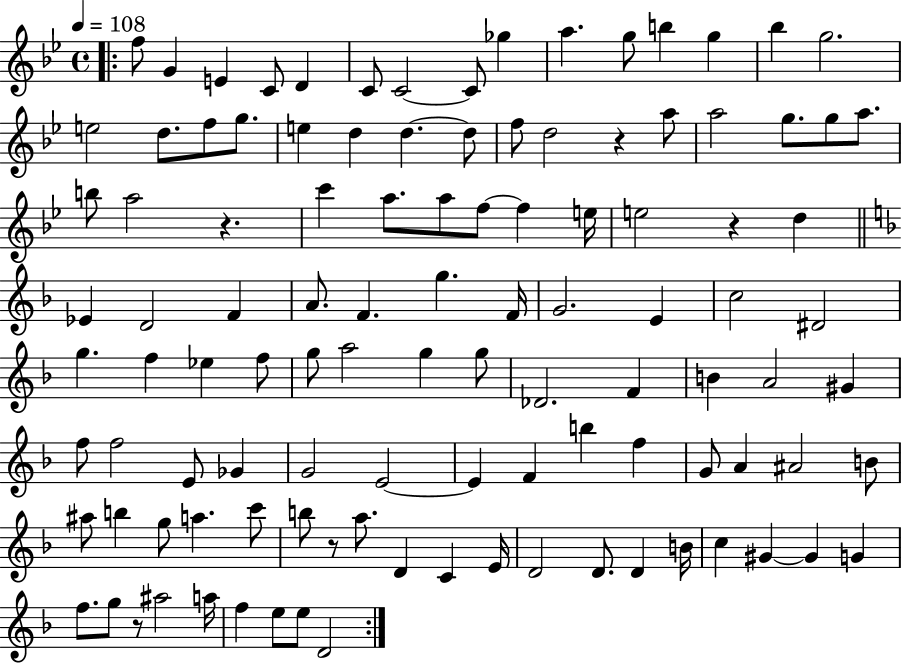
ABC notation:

X:1
T:
M:C
L:1/8
Q:1/4=108
K:Bb
|: f G2 =E2 C D2 | C C4- C _g2 | a3 g =b2 g2 | b2 g6 |
=e4 d3/2 f g3/2 | =e2 d2 d3- d | f d4 z2 a | a4 g3/2 g a3/2 |
=b a4 z3 | c'2 a3/2 a f- f2 =e/2 | =e4 z2 d2 ||
K:F
_E2 D4 F2 | A3/2 F3 g3 F/2 | G6 E2 | c4 ^D4 |
g3 f2 _e2 f | g a4 g2 g | _D6 F2 | =B2 A4 ^G2 |
f f4 E _G2 | G4 E4- | E2 F2 =b2 f2 | G A2 ^A4 =B |
^a =b2 g =a3 c' | =b z a3/2 D2 C2 E/2 | D4 D3/2 D2 =B/2 | c2 ^G2- ^G2 =G2 |
f3/2 g z ^a4 =a/2 | f2 e e D4 :|